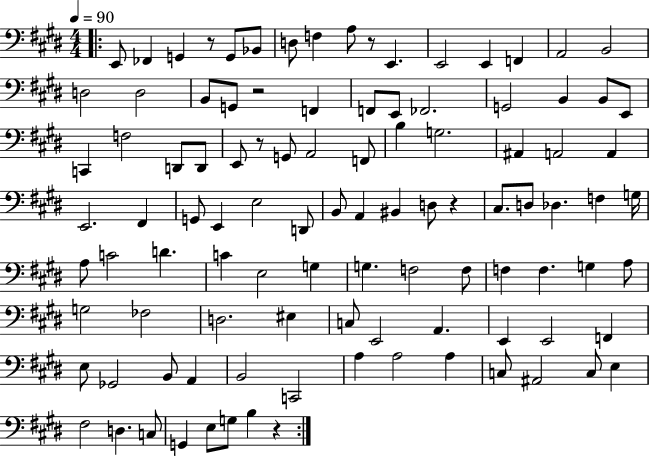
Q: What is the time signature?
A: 4/4